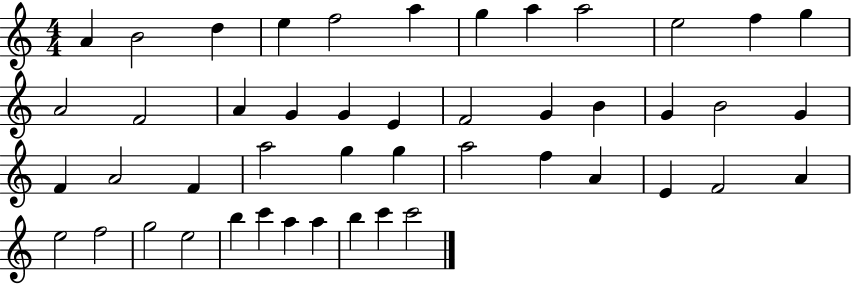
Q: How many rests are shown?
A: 0